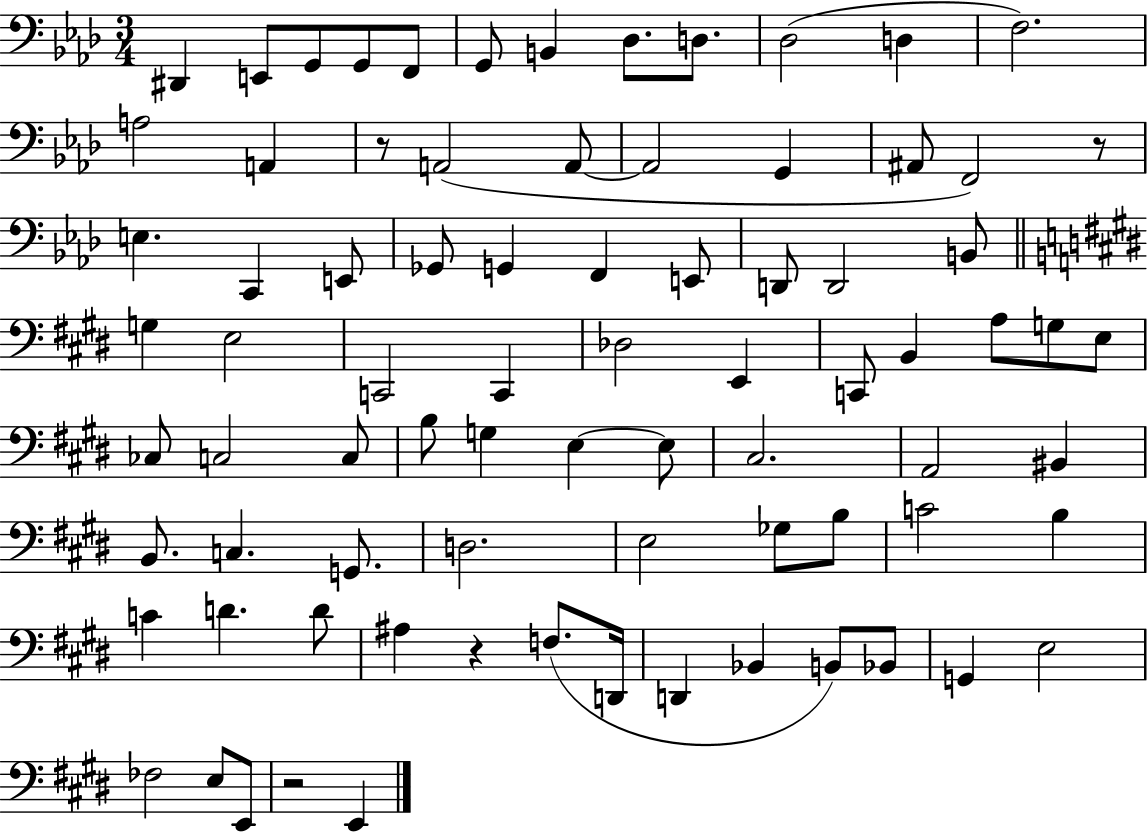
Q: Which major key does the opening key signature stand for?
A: Ab major